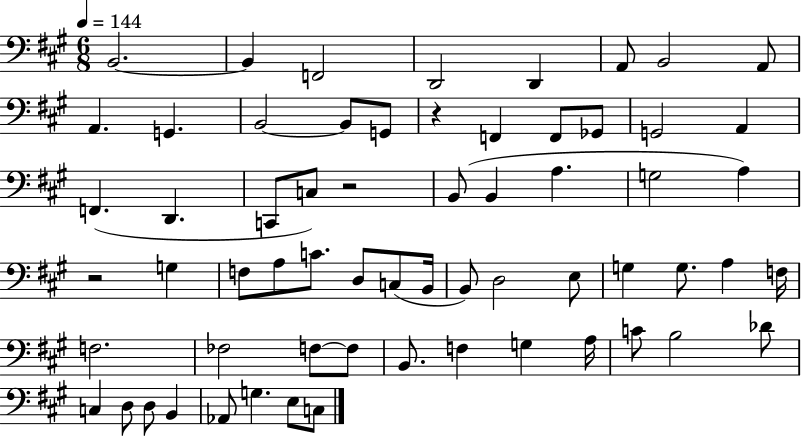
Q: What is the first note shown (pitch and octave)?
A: B2